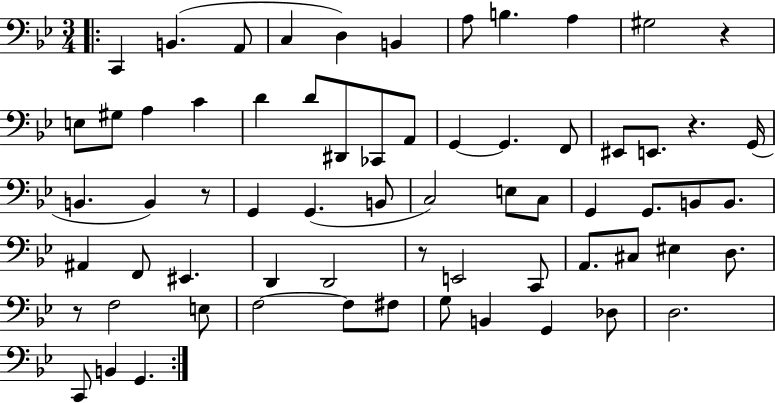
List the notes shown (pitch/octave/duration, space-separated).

C2/q B2/q. A2/e C3/q D3/q B2/q A3/e B3/q. A3/q G#3/h R/q E3/e G#3/e A3/q C4/q D4/q D4/e D#2/e Cb2/e A2/e G2/q G2/q. F2/e E#2/e E2/e. R/q. G2/s B2/q. B2/q R/e G2/q G2/q. B2/e C3/h E3/e C3/e G2/q G2/e. B2/e B2/e. A#2/q F2/e E#2/q. D2/q D2/h R/e E2/h C2/e A2/e. C#3/e E#3/q D3/e. R/e F3/h E3/e F3/h F3/e F#3/e G3/e B2/q G2/q Db3/e D3/h. C2/e B2/q G2/q.